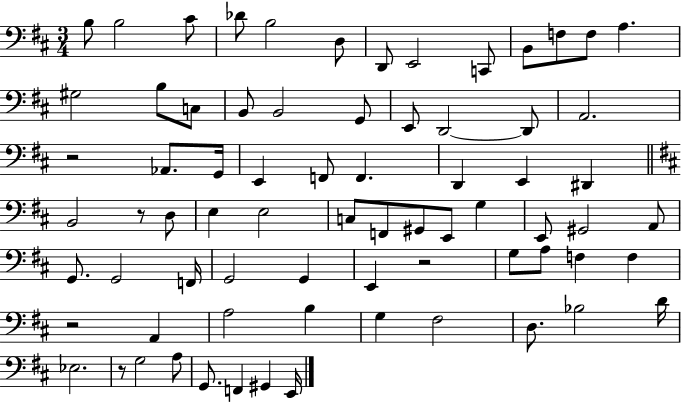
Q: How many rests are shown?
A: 5